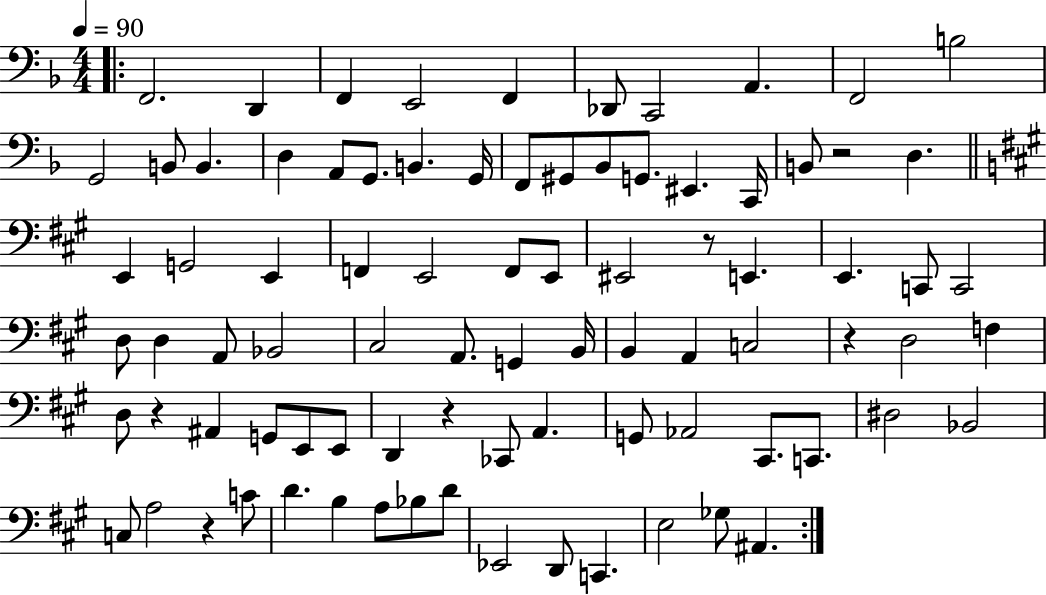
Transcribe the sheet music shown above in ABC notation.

X:1
T:
M:4/4
L:1/8
Q:1/4=90
K:F clef=bass
|: F,,6 D,,2 | F,,2 E,,4 F,,2 | _D,, C,,4 A,,3 | F,,4 =B,4 |
G,,4 =B,, =B,,3 | D,2 A,, G,,3/2 =B,,3 G,,/2 | F,, ^G,, B,, =G,,3/2 ^E,,3 C,,/2 | =B,, z4 D,3 ||
K:A clef=bass
E,,2 =G,,4 E,,2 | =F,,2 E,,4 =F,, E,, | ^E,,4 z =E,,3 | E,,3 =C,, =C,,4 |
D, D,2 A,, _B,,4 | C,4 A,,3/2 =G,,2 B,,/2 | B,,2 A,,2 =C,4 | z2 D,4 =F,2 |
D, z2 ^A,,2 =G,, E,, E,, | D,,2 z2 _C,, A,,3 | =G,, _A,,4 C,,3/2 =C,,3/2 | ^D,4 _B,,4 |
=C, A,4 z2 =C | D3 B,2 A, _B, D | _E,,4 D,, =C,,3 | E,4 _G, ^A,,3 :|